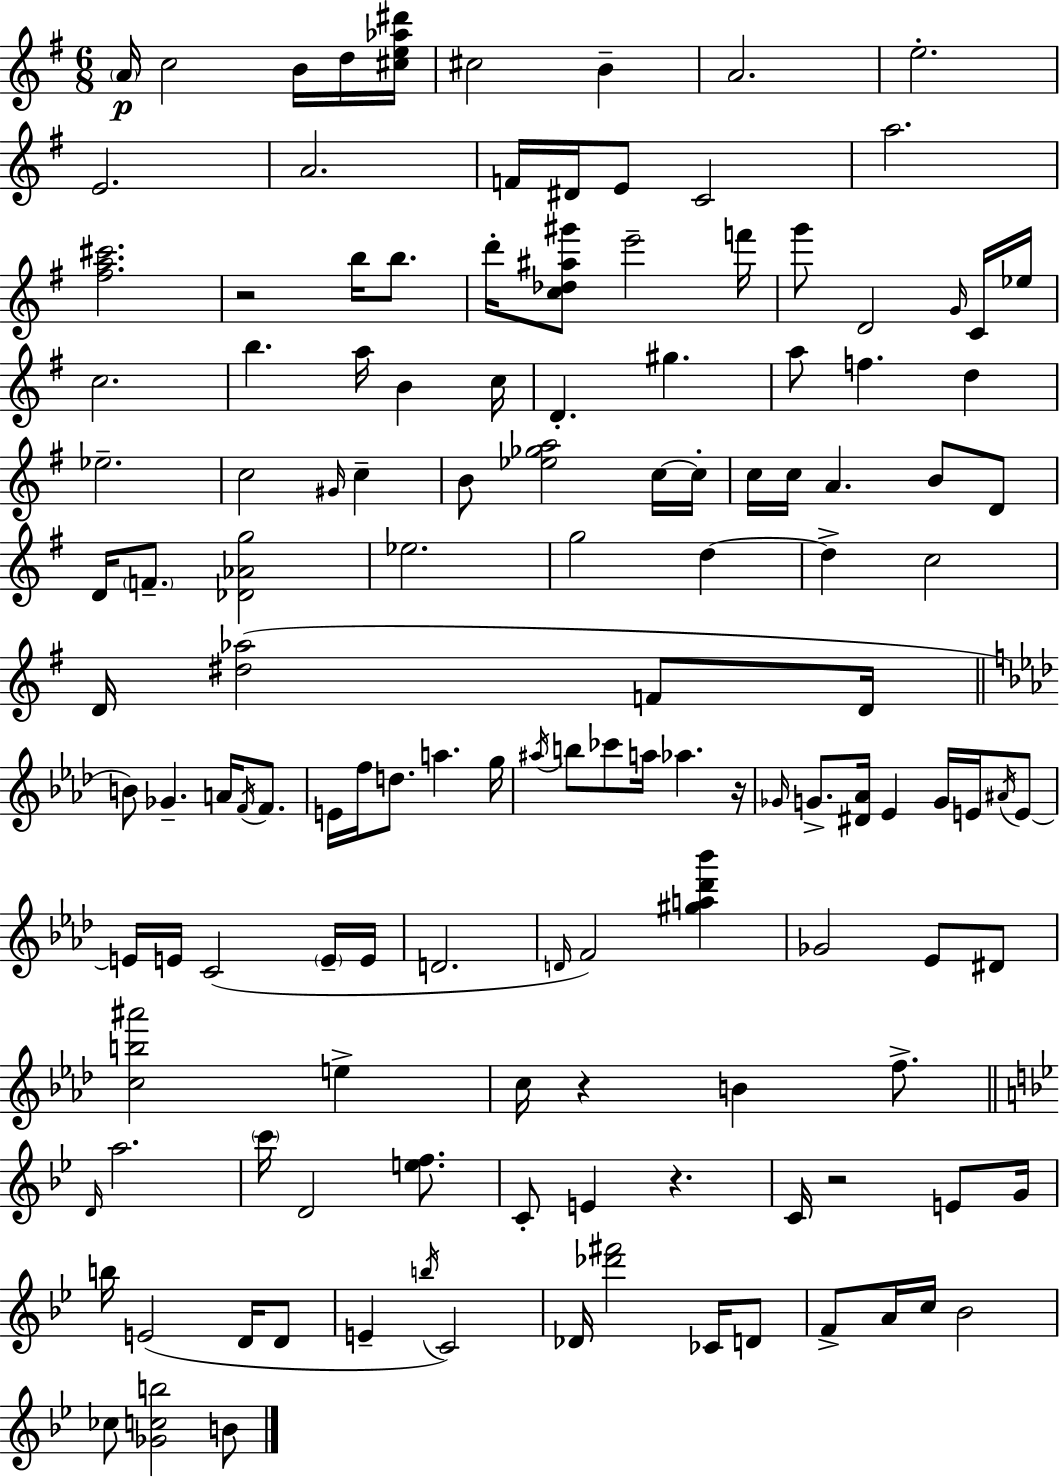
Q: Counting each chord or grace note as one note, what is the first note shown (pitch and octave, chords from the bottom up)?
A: A4